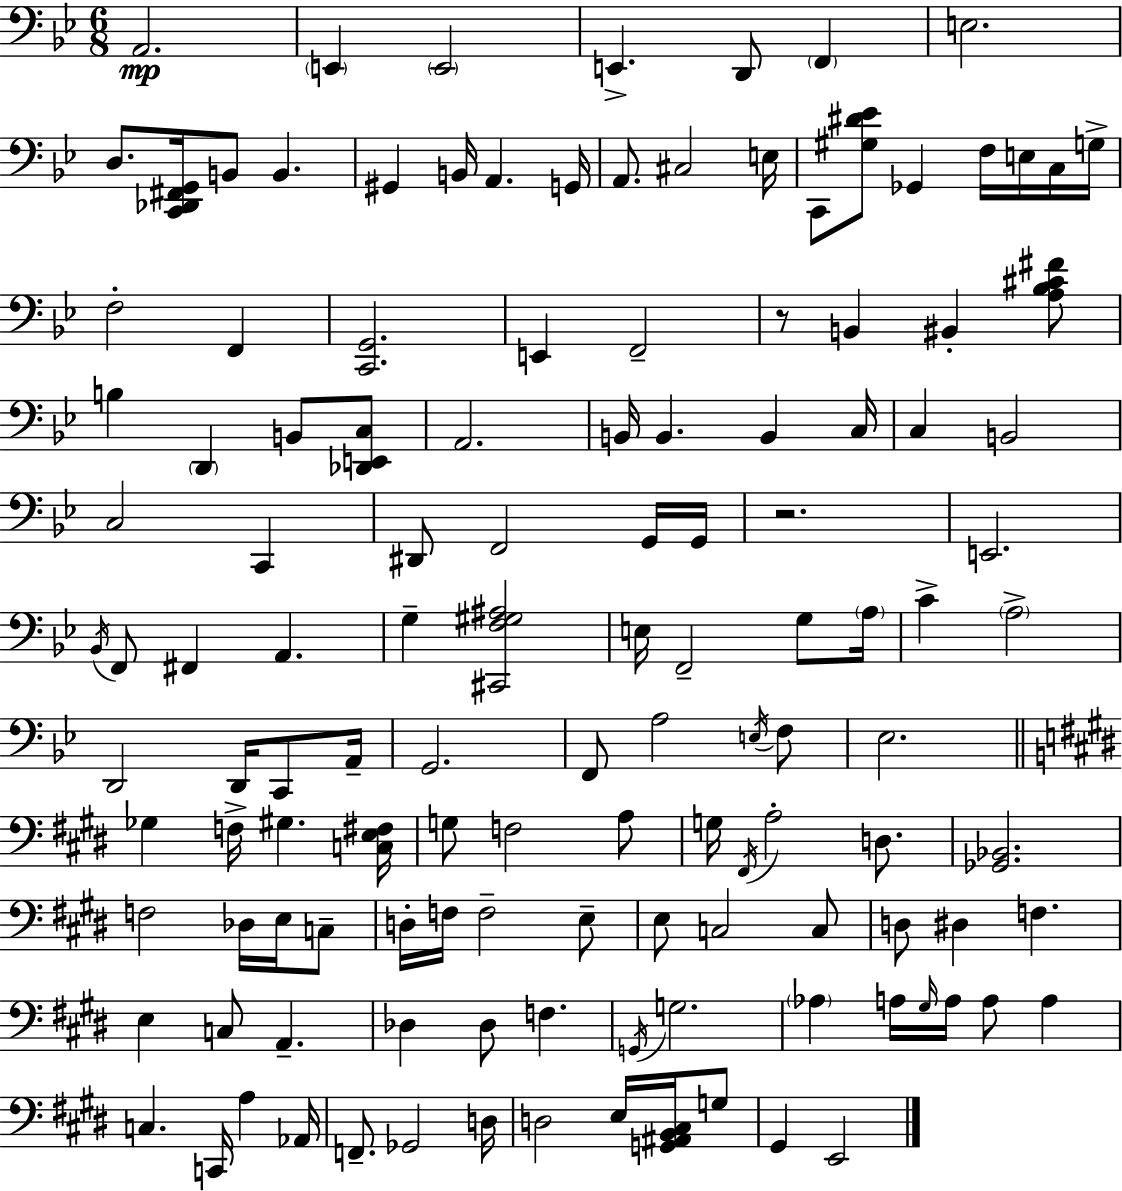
{
  \clef bass
  \numericTimeSignature
  \time 6/8
  \key bes \major
  a,2.\mp | \parenthesize e,4 \parenthesize e,2 | e,4.-> d,8 \parenthesize f,4 | e2. | \break d8. <c, des, fis, g,>16 b,8 b,4. | gis,4 b,16 a,4. g,16 | a,8. cis2 e16 | c,8 <gis dis' ees'>8 ges,4 f16 e16 c16 g16-> | \break f2-. f,4 | <c, g,>2. | e,4 f,2-- | r8 b,4 bis,4-. <a bes cis' fis'>8 | \break b4 \parenthesize d,4 b,8 <des, e, c>8 | a,2. | b,16 b,4. b,4 c16 | c4 b,2 | \break c2 c,4 | dis,8 f,2 g,16 g,16 | r2. | e,2. | \break \acciaccatura { bes,16 } f,8 fis,4 a,4. | g4-- <cis, f gis ais>2 | e16 f,2-- g8 \parenthesize a16 | c'4-> \parenthesize a2-> | \break d,2 d,16 c,8 a,16-- | g,2. | f,8 a2 \acciaccatura { e16 } f8 | ees2. | \break \bar "||" \break \key e \major ges4 f16-> gis4. <c e fis>16 | g8 f2 a8 | g16 \acciaccatura { fis,16 } a2-. d8. | <ges, bes,>2. | \break f2 des16 e16 c8-- | d16-. f16 f2-- e8-- | e8 c2 c8 | d8 dis4 f4. | \break e4 c8 a,4.-- | des4 des8 f4. | \acciaccatura { g,16 } g2. | \parenthesize aes4 a16 \grace { gis16 } a16 a8 a4 | \break c4. c,16 a4 aes,16 | f,8.-- ges,2 d16 | d2 e16 <g, ais, b, cis>16 g8 | gis,4 e,2 | \break \bar "|."
}